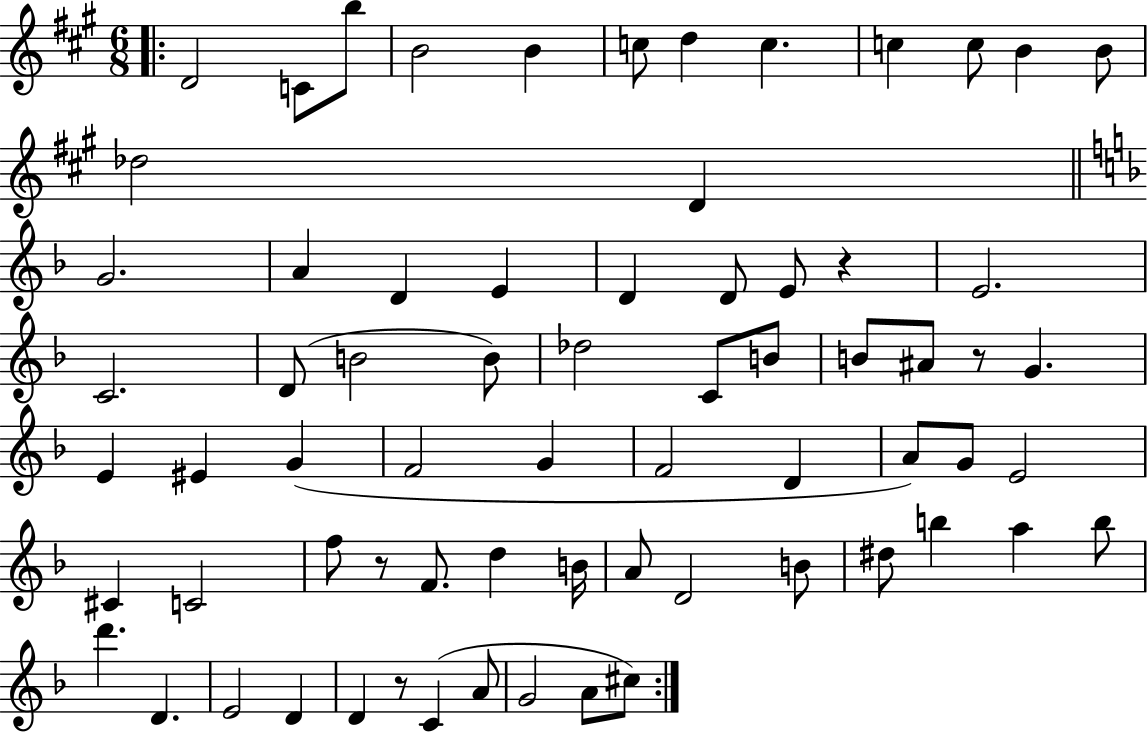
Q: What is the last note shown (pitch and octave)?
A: C#5